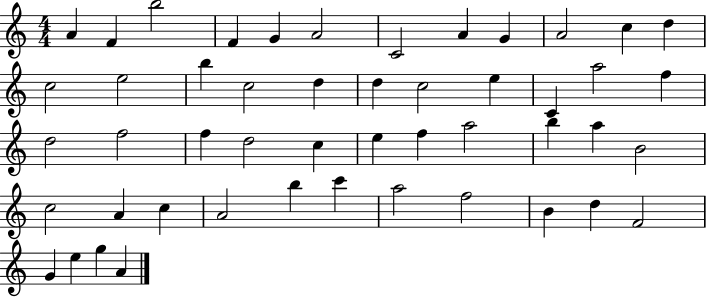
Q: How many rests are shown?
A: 0